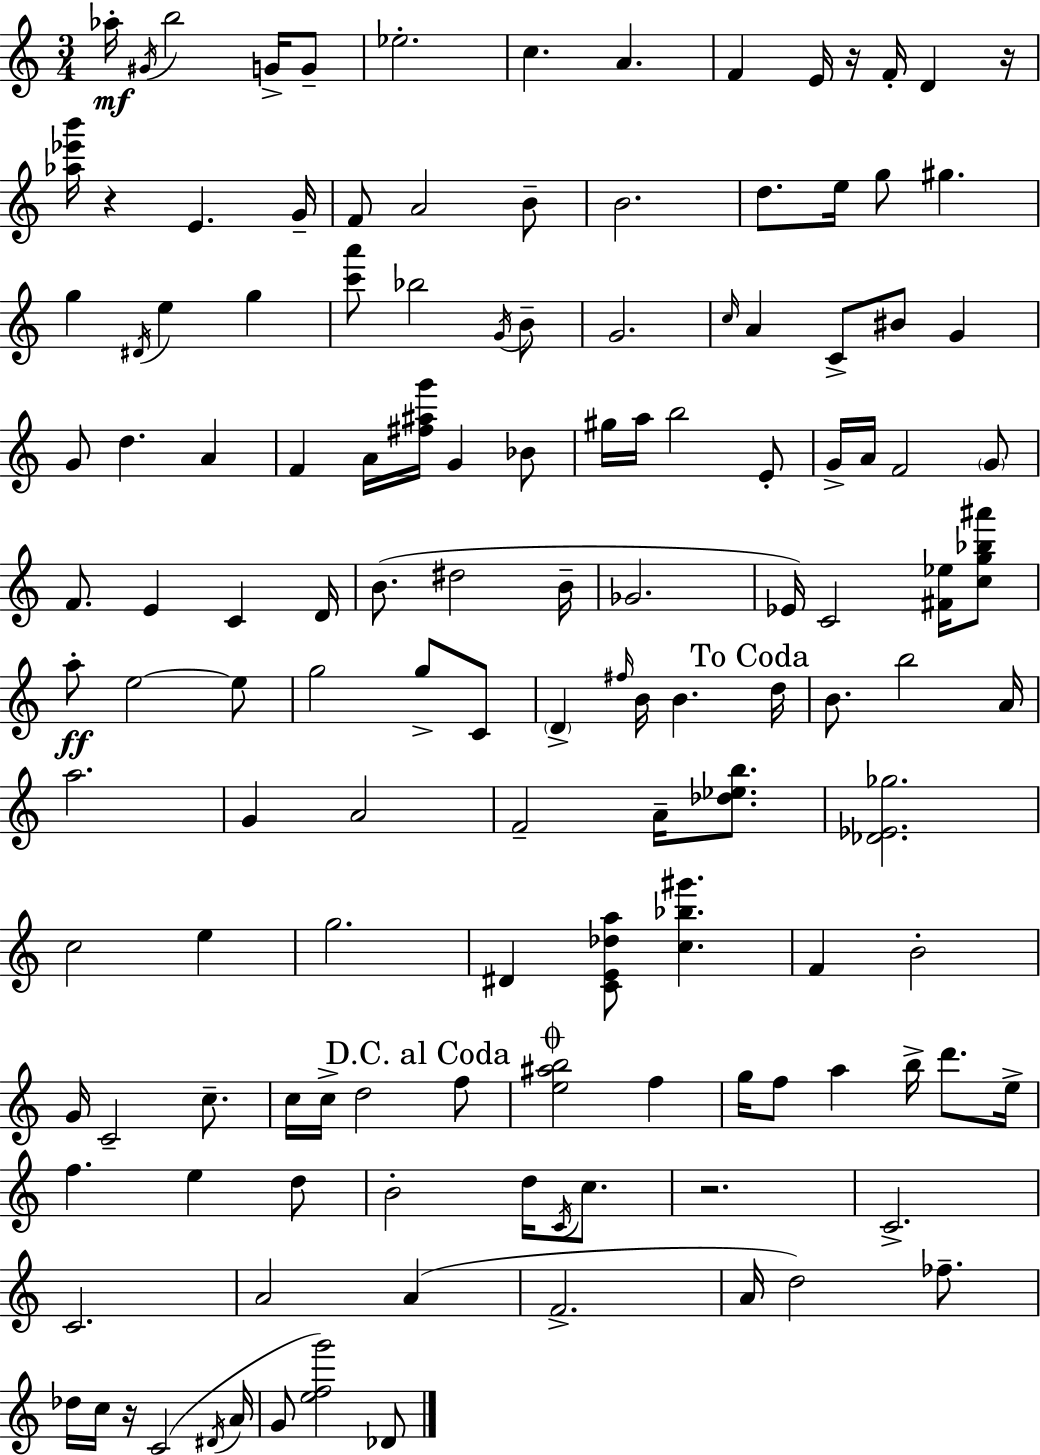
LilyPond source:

{
  \clef treble
  \numericTimeSignature
  \time 3/4
  \key a \minor
  aes''16-.\mf \acciaccatura { gis'16 } b''2 g'16-> g'8-- | ees''2.-. | c''4. a'4. | f'4 e'16 r16 f'16-. d'4 r16 | \break <aes'' ees''' b'''>16 r4 e'4. g'16-- | f'8 a'2 b'8-- | b'2. | d''8. e''16 g''8 gis''4. | \break g''4 \acciaccatura { dis'16 } e''4 g''4 | <c''' a'''>8 bes''2 \acciaccatura { g'16 } b'8-- | g'2. | \grace { c''16 } a'4 c'8-> bis'8 g'4 | \break g'8 d''4. a'4 | f'4 a'16 <fis'' ais'' g'''>16 g'4 bes'8 | gis''16 a''16 b''2 e'8-. | g'16-> a'16 f'2 \parenthesize g'8 | \break f'8. e'4 c'4 d'16 | b'8.( dis''2 b'16-- | ges'2. | ees'16) c'2 <fis' ees''>16 <c'' g'' bes'' ais'''>8 | \break a''8-.\ff e''2~ e''8 | g''2 g''8-> c'8 | \parenthesize d'4-> \grace { fis''16 } b'16 b'4. d''16 | \once \override Score.RehearsalMark.break-visibility = #begin-of-line-invisible \once \override Score.RehearsalMark.self-alignment-X = #RIGHT \mark "To Coda" b'8. b''2 a'16 | \break a''2. | g'4 a'2 | f'2-- a'16-- <des'' ees'' b''>8. | <des' ees' ges''>2. | \break c''2 e''4 | g''2. | dis'4 <c' e' des'' a''>8 <c'' bes'' gis'''>4. | f'4 b'2-. | \break g'16 c'2-- c''8.-- | c''16 c''16-> d''2 f''8 | \once \override Score.RehearsalMark.break-visibility = #begin-of-line-invisible \once \override Score.RehearsalMark.self-alignment-X = #RIGHT \mark "D.C. al Coda" <>^\markup { \musicglyph "scripts.coda" } <e'' ais'' b''>2 f''4 | g''16 f''8 a''4 b''16-> d'''8. e''16-> | \break f''4. e''4 d''8 | b'2-. d''16 \acciaccatura { c'16 } c''8. | r2. | c'2.-> | \break c'2. | a'2 a'4( | f'2.-> | a'16 d''2) fes''8.-- | \break des''16 c''16 r16 c'2( \acciaccatura { dis'16 } a'16 | g'8 <e'' f'' g'''>2) des'8 | \bar "|."
}